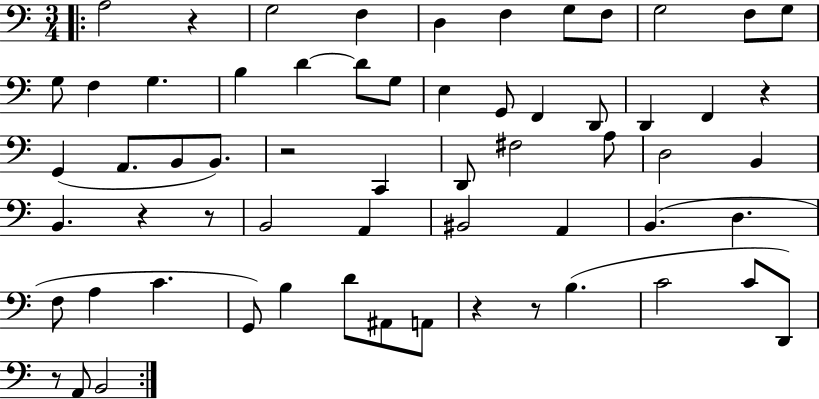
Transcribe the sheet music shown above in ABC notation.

X:1
T:
M:3/4
L:1/8
K:C clef=bass
|: A,4 z2 | G,4 F,2 | D,2 F,2 G, F, | G,4 F, G, |
G, F,2 G,3 | B,2 D2- D G, | E,2 G,, F,,2 D,, | D,,2 F,,2 z2 |
(G,,2 A,,3/2 B,, B,,3/2) | z4 C,,2 | D,, ^F,4 A, | D,4 B,,2 |
B,,3 z2 z | B,,4 A,,2 | ^B,,4 A,,2 | (B,,3 D,3 |
F, A,2 C3 | G,,) B,2 D ^A,, =A,, | z2 z (B,3 | C4 C D,,) |
z A,, B,,4 :|